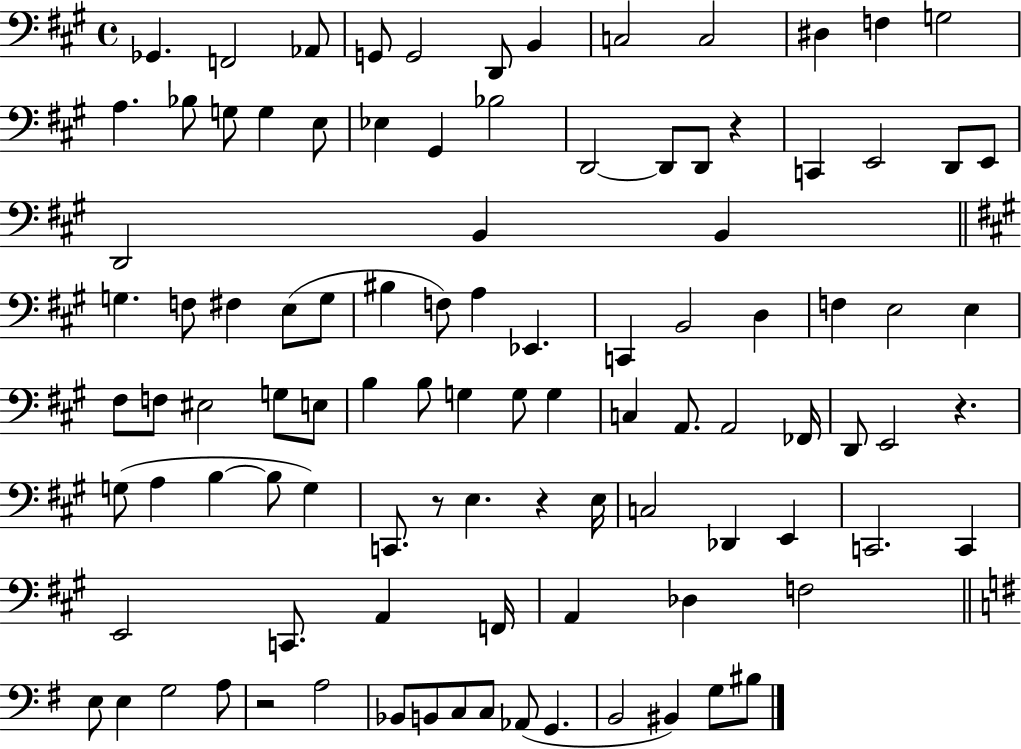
Gb2/q. F2/h Ab2/e G2/e G2/h D2/e B2/q C3/h C3/h D#3/q F3/q G3/h A3/q. Bb3/e G3/e G3/q E3/e Eb3/q G#2/q Bb3/h D2/h D2/e D2/e R/q C2/q E2/h D2/e E2/e D2/h B2/q B2/q G3/q. F3/e F#3/q E3/e G3/e B#3/q F3/e A3/q Eb2/q. C2/q B2/h D3/q F3/q E3/h E3/q F#3/e F3/e E#3/h G3/e E3/e B3/q B3/e G3/q G3/e G3/q C3/q A2/e. A2/h Fb2/s D2/e E2/h R/q. G3/e A3/q B3/q B3/e G3/q C2/e. R/e E3/q. R/q E3/s C3/h Db2/q E2/q C2/h. C2/q E2/h C2/e. A2/q F2/s A2/q Db3/q F3/h E3/e E3/q G3/h A3/e R/h A3/h Bb2/e B2/e C3/e C3/e Ab2/e G2/q. B2/h B#2/q G3/e B#3/e